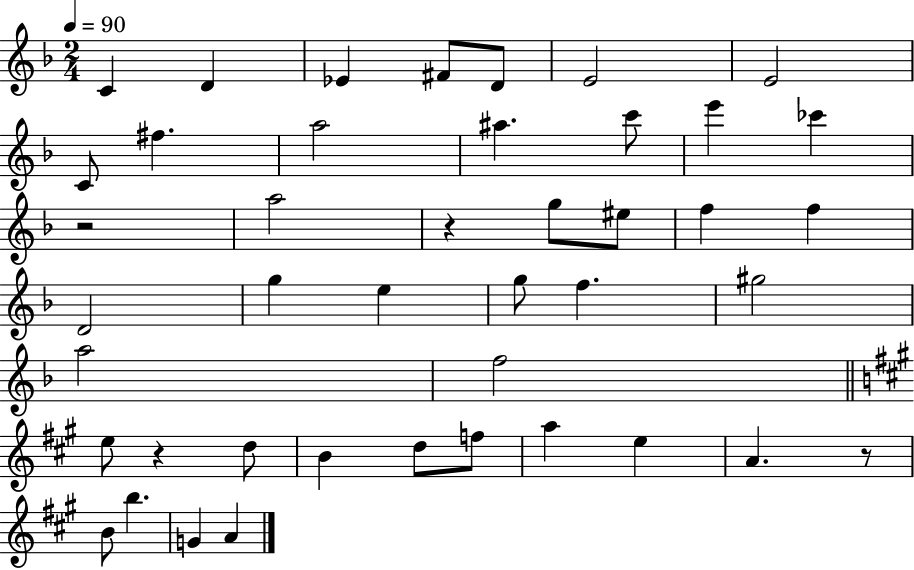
C4/q D4/q Eb4/q F#4/e D4/e E4/h E4/h C4/e F#5/q. A5/h A#5/q. C6/e E6/q Cb6/q R/h A5/h R/q G5/e E#5/e F5/q F5/q D4/h G5/q E5/q G5/e F5/q. G#5/h A5/h F5/h E5/e R/q D5/e B4/q D5/e F5/e A5/q E5/q A4/q. R/e B4/e B5/q. G4/q A4/q